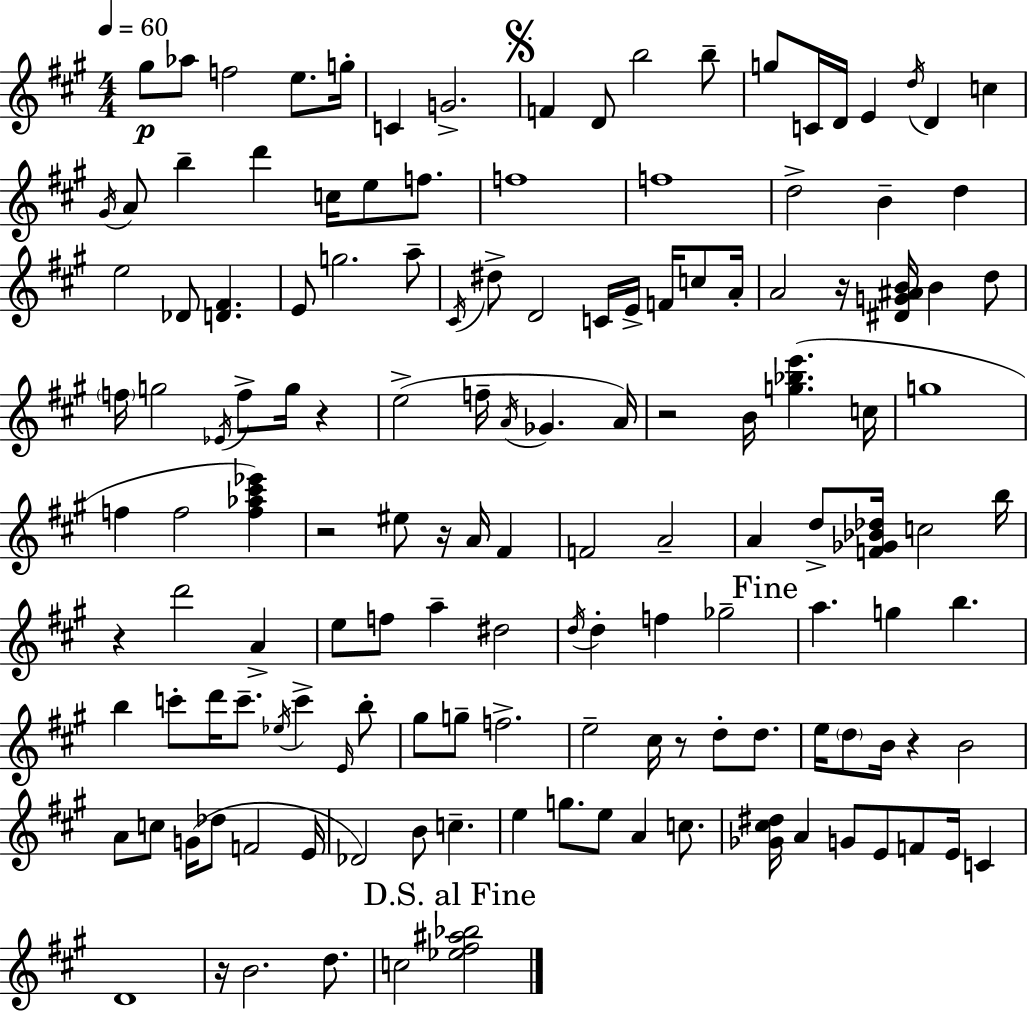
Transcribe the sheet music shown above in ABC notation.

X:1
T:
M:4/4
L:1/8
Q:1/4=60
K:A
!p!g _a =f4 e3/2 .=g/2 | =C2 !accent!=G6 !segno!| =F2 D b4 !tenuto!b | =g =C/2 D/2 E2 {/d/2} D2 =c2 |
{/G/2} A !tenuto!b2 d'2 =c/2 e =f3/2 | =f8 | =f8 | !accent!d4 !tenuto!B2 d2 |
e4 _D [=DF]3 | E =g6 !tenuto!a | {/C/2} !accent!^d =D4 =C/2 !accent!E/2 =F/2 =c .A/2 | A4 z/2 [^D=G^AB]/2 B2 =d |
=f/2 =g4 {/_E/2} !accent!=f =g/2 z2 | (!accent!e4 !tenuto!=f/2 {/A/2} _G3 A/2) | z4 B/2 ([=g_be']3 =c/2 | =g8 |
=f2 =f4 [=f_ac'_e']2) | z4 ^e z/2 A/2 F2 | =F4 !tenuto!A4 | A2 !accent!d [=F_G_B_d]/2 =c4 =b/2 |
z2 d'4 !accent!A2 | e =f !tenuto!a2 ^d4 | {/d/2} .d2 =f2 !tenuto!_g4 "^Fine"| a3 =g2 b3 |
b2 .=c' d'/2 !tenuto!=c'3/2 {/_e/2} !accent!=c'2 {=E/2} .b | g !tenuto!=g !accent!=f6 | !tenuto!e4 c/2 z .d d3/2 | e/2 d B/2 z2 B4 |
A =c (=G/2 _d =F4 E/2 | _D4) B !tenuto!=c3 | e2 =g3/2 e A2 =c3/2 | [_Gc^d]/2 A2 =G E =F E/2 =C2 |
D8 | z/2 B6 d3/2 | =c4 [_ef^a_b]4 "^D.S. al Fine"|]